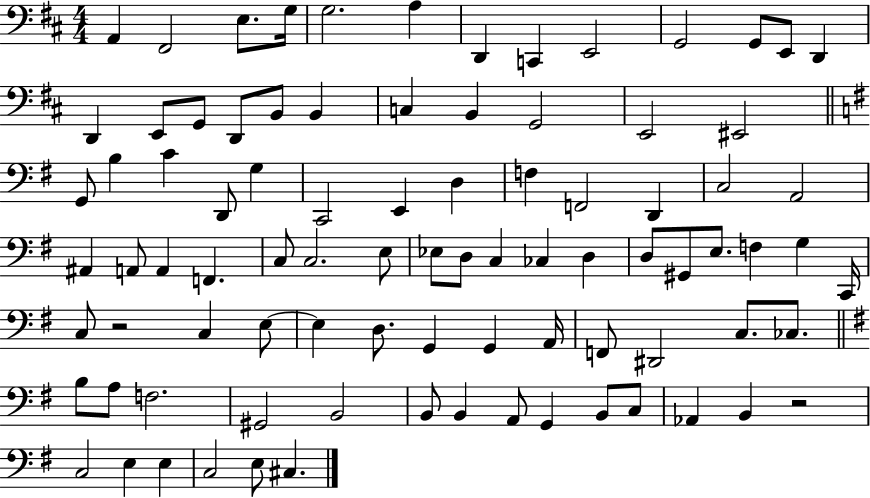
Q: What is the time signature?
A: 4/4